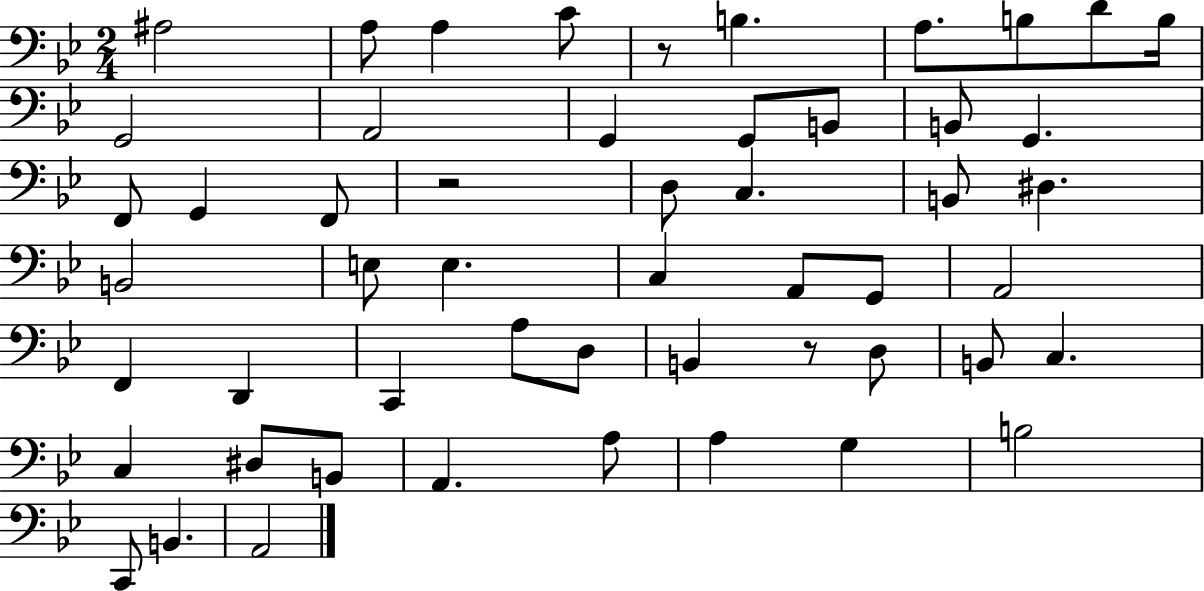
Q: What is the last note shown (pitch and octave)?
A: A2